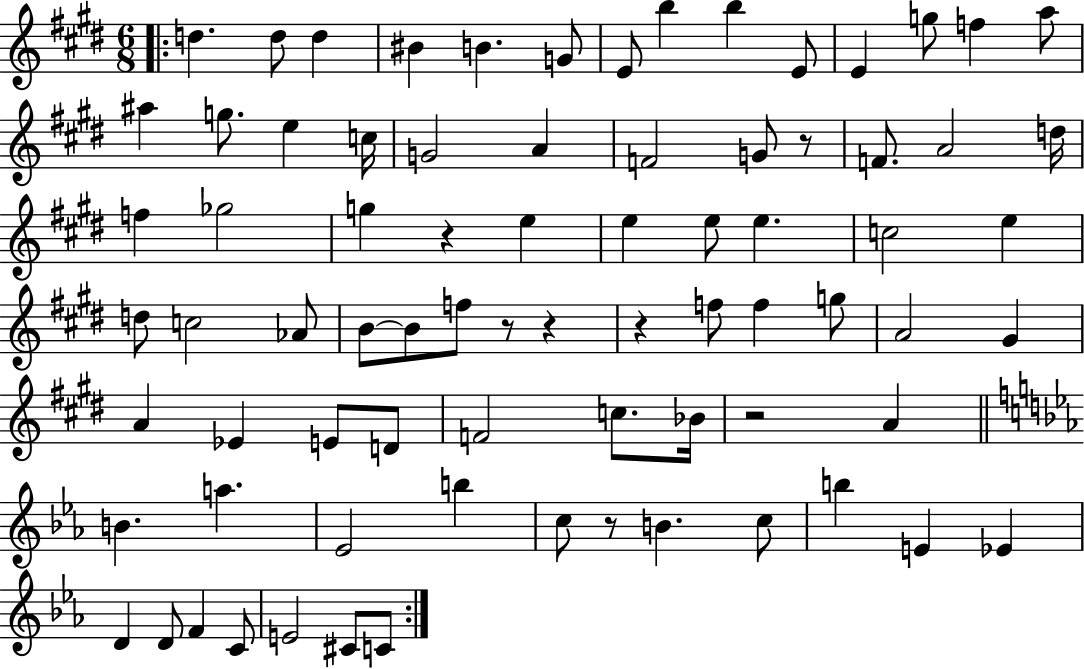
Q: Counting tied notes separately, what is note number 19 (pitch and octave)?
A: G4